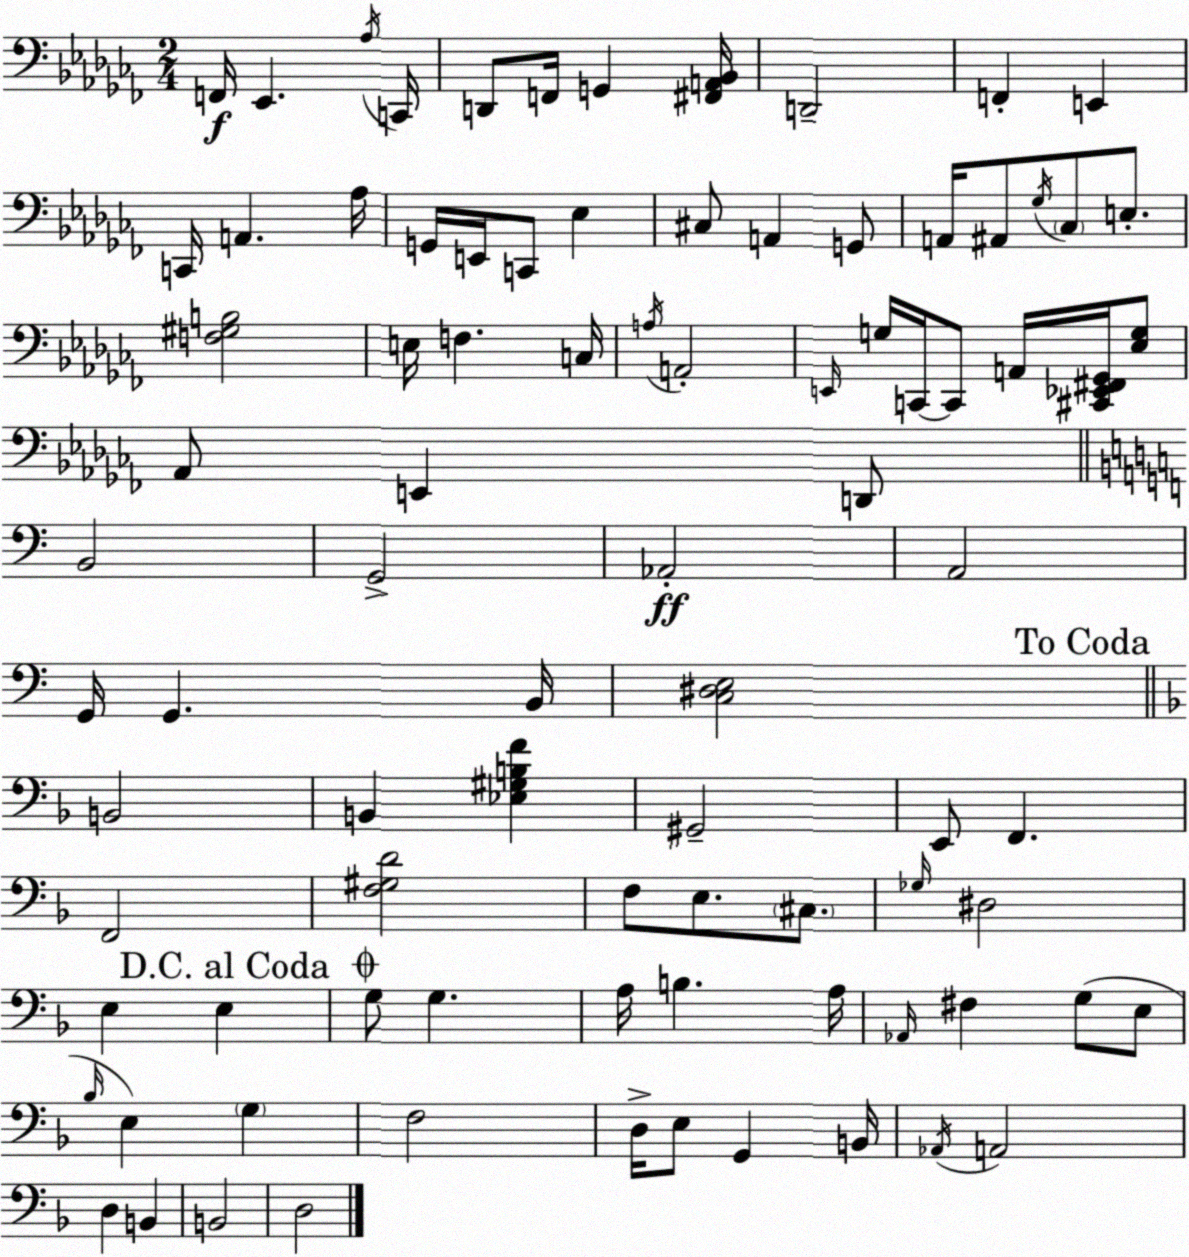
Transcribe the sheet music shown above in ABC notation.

X:1
T:
M:2/4
L:1/8
K:Abm clef=bass
!f!=F,,/2 E,,3 {/A,/2} =C,,/2 | =D,, =F,,/2 =G,,2 [^F,,=A,,B,,]/2 | !tenuto!=D,,4 | .=F,,2 =E,,2 |
=C,,/2 =A,,3 _A,/2 | =G,,/2 =E,,/2 =C,, _E,2 | ^C, =A,,2 =G,, | =A,,/2 ^A,, {/G,/2} C, .=E,3/2 |
[=F,^G,=B,]4 | =E,/2 =F,3 =C,/2 | {/=A,/2} .=A,,4 | {=E,,/2} =G,/2 =C,,/2- =C,, =A,,/2 [^C,,_E,,^F,,_G,,]/2 [_E,=G,] |
A,, =E,,2 =D,, ||
K:C clef=bass
B,,4 | !accent!G,,4 | !ff!._A,,4 | A,,4 |
G,,/2 G,,3 B,,/2 | [C,^D,E,]4 "^To Coda"||
K:Dm clef=bass
=B,,4 | =B,,2 [_E,^G,=B,F]2 | !tenuto!^G,,4 | E,, F,,3 |
F,,4 | [F,^G,D]4 | F, E,3/2 ^C,3/2 | {_G,/2} ^D,4 |
E,2 E,2 "^D.C. al Coda"| !coda!G, G,3 | A,/2 =B,3 A,/2 | {_A,,/2} ^F,2 (G, E, |
{B,/2} E,2) G,2 | F,4 | !accent!D,/2 E, G,,2 =B,,/2 | {/_A,,/2} =A,,4 |
D,2 =B,,2 | =B,,4 | D,4 |]